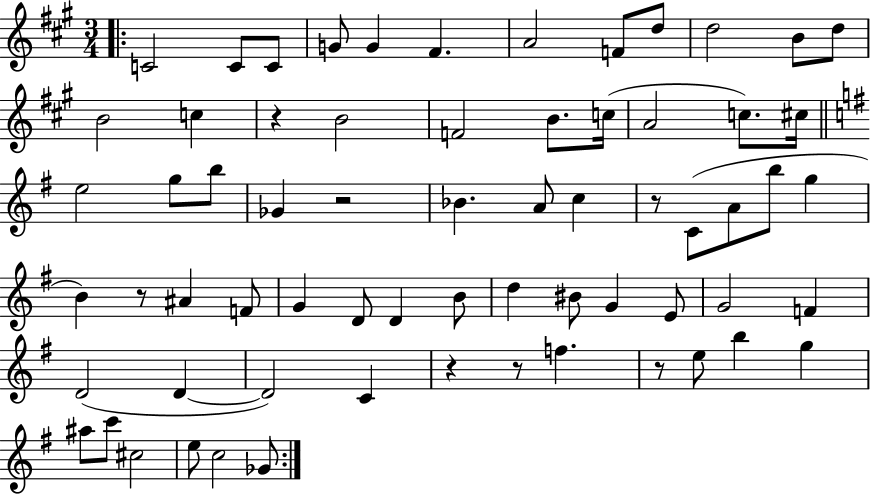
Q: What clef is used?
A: treble